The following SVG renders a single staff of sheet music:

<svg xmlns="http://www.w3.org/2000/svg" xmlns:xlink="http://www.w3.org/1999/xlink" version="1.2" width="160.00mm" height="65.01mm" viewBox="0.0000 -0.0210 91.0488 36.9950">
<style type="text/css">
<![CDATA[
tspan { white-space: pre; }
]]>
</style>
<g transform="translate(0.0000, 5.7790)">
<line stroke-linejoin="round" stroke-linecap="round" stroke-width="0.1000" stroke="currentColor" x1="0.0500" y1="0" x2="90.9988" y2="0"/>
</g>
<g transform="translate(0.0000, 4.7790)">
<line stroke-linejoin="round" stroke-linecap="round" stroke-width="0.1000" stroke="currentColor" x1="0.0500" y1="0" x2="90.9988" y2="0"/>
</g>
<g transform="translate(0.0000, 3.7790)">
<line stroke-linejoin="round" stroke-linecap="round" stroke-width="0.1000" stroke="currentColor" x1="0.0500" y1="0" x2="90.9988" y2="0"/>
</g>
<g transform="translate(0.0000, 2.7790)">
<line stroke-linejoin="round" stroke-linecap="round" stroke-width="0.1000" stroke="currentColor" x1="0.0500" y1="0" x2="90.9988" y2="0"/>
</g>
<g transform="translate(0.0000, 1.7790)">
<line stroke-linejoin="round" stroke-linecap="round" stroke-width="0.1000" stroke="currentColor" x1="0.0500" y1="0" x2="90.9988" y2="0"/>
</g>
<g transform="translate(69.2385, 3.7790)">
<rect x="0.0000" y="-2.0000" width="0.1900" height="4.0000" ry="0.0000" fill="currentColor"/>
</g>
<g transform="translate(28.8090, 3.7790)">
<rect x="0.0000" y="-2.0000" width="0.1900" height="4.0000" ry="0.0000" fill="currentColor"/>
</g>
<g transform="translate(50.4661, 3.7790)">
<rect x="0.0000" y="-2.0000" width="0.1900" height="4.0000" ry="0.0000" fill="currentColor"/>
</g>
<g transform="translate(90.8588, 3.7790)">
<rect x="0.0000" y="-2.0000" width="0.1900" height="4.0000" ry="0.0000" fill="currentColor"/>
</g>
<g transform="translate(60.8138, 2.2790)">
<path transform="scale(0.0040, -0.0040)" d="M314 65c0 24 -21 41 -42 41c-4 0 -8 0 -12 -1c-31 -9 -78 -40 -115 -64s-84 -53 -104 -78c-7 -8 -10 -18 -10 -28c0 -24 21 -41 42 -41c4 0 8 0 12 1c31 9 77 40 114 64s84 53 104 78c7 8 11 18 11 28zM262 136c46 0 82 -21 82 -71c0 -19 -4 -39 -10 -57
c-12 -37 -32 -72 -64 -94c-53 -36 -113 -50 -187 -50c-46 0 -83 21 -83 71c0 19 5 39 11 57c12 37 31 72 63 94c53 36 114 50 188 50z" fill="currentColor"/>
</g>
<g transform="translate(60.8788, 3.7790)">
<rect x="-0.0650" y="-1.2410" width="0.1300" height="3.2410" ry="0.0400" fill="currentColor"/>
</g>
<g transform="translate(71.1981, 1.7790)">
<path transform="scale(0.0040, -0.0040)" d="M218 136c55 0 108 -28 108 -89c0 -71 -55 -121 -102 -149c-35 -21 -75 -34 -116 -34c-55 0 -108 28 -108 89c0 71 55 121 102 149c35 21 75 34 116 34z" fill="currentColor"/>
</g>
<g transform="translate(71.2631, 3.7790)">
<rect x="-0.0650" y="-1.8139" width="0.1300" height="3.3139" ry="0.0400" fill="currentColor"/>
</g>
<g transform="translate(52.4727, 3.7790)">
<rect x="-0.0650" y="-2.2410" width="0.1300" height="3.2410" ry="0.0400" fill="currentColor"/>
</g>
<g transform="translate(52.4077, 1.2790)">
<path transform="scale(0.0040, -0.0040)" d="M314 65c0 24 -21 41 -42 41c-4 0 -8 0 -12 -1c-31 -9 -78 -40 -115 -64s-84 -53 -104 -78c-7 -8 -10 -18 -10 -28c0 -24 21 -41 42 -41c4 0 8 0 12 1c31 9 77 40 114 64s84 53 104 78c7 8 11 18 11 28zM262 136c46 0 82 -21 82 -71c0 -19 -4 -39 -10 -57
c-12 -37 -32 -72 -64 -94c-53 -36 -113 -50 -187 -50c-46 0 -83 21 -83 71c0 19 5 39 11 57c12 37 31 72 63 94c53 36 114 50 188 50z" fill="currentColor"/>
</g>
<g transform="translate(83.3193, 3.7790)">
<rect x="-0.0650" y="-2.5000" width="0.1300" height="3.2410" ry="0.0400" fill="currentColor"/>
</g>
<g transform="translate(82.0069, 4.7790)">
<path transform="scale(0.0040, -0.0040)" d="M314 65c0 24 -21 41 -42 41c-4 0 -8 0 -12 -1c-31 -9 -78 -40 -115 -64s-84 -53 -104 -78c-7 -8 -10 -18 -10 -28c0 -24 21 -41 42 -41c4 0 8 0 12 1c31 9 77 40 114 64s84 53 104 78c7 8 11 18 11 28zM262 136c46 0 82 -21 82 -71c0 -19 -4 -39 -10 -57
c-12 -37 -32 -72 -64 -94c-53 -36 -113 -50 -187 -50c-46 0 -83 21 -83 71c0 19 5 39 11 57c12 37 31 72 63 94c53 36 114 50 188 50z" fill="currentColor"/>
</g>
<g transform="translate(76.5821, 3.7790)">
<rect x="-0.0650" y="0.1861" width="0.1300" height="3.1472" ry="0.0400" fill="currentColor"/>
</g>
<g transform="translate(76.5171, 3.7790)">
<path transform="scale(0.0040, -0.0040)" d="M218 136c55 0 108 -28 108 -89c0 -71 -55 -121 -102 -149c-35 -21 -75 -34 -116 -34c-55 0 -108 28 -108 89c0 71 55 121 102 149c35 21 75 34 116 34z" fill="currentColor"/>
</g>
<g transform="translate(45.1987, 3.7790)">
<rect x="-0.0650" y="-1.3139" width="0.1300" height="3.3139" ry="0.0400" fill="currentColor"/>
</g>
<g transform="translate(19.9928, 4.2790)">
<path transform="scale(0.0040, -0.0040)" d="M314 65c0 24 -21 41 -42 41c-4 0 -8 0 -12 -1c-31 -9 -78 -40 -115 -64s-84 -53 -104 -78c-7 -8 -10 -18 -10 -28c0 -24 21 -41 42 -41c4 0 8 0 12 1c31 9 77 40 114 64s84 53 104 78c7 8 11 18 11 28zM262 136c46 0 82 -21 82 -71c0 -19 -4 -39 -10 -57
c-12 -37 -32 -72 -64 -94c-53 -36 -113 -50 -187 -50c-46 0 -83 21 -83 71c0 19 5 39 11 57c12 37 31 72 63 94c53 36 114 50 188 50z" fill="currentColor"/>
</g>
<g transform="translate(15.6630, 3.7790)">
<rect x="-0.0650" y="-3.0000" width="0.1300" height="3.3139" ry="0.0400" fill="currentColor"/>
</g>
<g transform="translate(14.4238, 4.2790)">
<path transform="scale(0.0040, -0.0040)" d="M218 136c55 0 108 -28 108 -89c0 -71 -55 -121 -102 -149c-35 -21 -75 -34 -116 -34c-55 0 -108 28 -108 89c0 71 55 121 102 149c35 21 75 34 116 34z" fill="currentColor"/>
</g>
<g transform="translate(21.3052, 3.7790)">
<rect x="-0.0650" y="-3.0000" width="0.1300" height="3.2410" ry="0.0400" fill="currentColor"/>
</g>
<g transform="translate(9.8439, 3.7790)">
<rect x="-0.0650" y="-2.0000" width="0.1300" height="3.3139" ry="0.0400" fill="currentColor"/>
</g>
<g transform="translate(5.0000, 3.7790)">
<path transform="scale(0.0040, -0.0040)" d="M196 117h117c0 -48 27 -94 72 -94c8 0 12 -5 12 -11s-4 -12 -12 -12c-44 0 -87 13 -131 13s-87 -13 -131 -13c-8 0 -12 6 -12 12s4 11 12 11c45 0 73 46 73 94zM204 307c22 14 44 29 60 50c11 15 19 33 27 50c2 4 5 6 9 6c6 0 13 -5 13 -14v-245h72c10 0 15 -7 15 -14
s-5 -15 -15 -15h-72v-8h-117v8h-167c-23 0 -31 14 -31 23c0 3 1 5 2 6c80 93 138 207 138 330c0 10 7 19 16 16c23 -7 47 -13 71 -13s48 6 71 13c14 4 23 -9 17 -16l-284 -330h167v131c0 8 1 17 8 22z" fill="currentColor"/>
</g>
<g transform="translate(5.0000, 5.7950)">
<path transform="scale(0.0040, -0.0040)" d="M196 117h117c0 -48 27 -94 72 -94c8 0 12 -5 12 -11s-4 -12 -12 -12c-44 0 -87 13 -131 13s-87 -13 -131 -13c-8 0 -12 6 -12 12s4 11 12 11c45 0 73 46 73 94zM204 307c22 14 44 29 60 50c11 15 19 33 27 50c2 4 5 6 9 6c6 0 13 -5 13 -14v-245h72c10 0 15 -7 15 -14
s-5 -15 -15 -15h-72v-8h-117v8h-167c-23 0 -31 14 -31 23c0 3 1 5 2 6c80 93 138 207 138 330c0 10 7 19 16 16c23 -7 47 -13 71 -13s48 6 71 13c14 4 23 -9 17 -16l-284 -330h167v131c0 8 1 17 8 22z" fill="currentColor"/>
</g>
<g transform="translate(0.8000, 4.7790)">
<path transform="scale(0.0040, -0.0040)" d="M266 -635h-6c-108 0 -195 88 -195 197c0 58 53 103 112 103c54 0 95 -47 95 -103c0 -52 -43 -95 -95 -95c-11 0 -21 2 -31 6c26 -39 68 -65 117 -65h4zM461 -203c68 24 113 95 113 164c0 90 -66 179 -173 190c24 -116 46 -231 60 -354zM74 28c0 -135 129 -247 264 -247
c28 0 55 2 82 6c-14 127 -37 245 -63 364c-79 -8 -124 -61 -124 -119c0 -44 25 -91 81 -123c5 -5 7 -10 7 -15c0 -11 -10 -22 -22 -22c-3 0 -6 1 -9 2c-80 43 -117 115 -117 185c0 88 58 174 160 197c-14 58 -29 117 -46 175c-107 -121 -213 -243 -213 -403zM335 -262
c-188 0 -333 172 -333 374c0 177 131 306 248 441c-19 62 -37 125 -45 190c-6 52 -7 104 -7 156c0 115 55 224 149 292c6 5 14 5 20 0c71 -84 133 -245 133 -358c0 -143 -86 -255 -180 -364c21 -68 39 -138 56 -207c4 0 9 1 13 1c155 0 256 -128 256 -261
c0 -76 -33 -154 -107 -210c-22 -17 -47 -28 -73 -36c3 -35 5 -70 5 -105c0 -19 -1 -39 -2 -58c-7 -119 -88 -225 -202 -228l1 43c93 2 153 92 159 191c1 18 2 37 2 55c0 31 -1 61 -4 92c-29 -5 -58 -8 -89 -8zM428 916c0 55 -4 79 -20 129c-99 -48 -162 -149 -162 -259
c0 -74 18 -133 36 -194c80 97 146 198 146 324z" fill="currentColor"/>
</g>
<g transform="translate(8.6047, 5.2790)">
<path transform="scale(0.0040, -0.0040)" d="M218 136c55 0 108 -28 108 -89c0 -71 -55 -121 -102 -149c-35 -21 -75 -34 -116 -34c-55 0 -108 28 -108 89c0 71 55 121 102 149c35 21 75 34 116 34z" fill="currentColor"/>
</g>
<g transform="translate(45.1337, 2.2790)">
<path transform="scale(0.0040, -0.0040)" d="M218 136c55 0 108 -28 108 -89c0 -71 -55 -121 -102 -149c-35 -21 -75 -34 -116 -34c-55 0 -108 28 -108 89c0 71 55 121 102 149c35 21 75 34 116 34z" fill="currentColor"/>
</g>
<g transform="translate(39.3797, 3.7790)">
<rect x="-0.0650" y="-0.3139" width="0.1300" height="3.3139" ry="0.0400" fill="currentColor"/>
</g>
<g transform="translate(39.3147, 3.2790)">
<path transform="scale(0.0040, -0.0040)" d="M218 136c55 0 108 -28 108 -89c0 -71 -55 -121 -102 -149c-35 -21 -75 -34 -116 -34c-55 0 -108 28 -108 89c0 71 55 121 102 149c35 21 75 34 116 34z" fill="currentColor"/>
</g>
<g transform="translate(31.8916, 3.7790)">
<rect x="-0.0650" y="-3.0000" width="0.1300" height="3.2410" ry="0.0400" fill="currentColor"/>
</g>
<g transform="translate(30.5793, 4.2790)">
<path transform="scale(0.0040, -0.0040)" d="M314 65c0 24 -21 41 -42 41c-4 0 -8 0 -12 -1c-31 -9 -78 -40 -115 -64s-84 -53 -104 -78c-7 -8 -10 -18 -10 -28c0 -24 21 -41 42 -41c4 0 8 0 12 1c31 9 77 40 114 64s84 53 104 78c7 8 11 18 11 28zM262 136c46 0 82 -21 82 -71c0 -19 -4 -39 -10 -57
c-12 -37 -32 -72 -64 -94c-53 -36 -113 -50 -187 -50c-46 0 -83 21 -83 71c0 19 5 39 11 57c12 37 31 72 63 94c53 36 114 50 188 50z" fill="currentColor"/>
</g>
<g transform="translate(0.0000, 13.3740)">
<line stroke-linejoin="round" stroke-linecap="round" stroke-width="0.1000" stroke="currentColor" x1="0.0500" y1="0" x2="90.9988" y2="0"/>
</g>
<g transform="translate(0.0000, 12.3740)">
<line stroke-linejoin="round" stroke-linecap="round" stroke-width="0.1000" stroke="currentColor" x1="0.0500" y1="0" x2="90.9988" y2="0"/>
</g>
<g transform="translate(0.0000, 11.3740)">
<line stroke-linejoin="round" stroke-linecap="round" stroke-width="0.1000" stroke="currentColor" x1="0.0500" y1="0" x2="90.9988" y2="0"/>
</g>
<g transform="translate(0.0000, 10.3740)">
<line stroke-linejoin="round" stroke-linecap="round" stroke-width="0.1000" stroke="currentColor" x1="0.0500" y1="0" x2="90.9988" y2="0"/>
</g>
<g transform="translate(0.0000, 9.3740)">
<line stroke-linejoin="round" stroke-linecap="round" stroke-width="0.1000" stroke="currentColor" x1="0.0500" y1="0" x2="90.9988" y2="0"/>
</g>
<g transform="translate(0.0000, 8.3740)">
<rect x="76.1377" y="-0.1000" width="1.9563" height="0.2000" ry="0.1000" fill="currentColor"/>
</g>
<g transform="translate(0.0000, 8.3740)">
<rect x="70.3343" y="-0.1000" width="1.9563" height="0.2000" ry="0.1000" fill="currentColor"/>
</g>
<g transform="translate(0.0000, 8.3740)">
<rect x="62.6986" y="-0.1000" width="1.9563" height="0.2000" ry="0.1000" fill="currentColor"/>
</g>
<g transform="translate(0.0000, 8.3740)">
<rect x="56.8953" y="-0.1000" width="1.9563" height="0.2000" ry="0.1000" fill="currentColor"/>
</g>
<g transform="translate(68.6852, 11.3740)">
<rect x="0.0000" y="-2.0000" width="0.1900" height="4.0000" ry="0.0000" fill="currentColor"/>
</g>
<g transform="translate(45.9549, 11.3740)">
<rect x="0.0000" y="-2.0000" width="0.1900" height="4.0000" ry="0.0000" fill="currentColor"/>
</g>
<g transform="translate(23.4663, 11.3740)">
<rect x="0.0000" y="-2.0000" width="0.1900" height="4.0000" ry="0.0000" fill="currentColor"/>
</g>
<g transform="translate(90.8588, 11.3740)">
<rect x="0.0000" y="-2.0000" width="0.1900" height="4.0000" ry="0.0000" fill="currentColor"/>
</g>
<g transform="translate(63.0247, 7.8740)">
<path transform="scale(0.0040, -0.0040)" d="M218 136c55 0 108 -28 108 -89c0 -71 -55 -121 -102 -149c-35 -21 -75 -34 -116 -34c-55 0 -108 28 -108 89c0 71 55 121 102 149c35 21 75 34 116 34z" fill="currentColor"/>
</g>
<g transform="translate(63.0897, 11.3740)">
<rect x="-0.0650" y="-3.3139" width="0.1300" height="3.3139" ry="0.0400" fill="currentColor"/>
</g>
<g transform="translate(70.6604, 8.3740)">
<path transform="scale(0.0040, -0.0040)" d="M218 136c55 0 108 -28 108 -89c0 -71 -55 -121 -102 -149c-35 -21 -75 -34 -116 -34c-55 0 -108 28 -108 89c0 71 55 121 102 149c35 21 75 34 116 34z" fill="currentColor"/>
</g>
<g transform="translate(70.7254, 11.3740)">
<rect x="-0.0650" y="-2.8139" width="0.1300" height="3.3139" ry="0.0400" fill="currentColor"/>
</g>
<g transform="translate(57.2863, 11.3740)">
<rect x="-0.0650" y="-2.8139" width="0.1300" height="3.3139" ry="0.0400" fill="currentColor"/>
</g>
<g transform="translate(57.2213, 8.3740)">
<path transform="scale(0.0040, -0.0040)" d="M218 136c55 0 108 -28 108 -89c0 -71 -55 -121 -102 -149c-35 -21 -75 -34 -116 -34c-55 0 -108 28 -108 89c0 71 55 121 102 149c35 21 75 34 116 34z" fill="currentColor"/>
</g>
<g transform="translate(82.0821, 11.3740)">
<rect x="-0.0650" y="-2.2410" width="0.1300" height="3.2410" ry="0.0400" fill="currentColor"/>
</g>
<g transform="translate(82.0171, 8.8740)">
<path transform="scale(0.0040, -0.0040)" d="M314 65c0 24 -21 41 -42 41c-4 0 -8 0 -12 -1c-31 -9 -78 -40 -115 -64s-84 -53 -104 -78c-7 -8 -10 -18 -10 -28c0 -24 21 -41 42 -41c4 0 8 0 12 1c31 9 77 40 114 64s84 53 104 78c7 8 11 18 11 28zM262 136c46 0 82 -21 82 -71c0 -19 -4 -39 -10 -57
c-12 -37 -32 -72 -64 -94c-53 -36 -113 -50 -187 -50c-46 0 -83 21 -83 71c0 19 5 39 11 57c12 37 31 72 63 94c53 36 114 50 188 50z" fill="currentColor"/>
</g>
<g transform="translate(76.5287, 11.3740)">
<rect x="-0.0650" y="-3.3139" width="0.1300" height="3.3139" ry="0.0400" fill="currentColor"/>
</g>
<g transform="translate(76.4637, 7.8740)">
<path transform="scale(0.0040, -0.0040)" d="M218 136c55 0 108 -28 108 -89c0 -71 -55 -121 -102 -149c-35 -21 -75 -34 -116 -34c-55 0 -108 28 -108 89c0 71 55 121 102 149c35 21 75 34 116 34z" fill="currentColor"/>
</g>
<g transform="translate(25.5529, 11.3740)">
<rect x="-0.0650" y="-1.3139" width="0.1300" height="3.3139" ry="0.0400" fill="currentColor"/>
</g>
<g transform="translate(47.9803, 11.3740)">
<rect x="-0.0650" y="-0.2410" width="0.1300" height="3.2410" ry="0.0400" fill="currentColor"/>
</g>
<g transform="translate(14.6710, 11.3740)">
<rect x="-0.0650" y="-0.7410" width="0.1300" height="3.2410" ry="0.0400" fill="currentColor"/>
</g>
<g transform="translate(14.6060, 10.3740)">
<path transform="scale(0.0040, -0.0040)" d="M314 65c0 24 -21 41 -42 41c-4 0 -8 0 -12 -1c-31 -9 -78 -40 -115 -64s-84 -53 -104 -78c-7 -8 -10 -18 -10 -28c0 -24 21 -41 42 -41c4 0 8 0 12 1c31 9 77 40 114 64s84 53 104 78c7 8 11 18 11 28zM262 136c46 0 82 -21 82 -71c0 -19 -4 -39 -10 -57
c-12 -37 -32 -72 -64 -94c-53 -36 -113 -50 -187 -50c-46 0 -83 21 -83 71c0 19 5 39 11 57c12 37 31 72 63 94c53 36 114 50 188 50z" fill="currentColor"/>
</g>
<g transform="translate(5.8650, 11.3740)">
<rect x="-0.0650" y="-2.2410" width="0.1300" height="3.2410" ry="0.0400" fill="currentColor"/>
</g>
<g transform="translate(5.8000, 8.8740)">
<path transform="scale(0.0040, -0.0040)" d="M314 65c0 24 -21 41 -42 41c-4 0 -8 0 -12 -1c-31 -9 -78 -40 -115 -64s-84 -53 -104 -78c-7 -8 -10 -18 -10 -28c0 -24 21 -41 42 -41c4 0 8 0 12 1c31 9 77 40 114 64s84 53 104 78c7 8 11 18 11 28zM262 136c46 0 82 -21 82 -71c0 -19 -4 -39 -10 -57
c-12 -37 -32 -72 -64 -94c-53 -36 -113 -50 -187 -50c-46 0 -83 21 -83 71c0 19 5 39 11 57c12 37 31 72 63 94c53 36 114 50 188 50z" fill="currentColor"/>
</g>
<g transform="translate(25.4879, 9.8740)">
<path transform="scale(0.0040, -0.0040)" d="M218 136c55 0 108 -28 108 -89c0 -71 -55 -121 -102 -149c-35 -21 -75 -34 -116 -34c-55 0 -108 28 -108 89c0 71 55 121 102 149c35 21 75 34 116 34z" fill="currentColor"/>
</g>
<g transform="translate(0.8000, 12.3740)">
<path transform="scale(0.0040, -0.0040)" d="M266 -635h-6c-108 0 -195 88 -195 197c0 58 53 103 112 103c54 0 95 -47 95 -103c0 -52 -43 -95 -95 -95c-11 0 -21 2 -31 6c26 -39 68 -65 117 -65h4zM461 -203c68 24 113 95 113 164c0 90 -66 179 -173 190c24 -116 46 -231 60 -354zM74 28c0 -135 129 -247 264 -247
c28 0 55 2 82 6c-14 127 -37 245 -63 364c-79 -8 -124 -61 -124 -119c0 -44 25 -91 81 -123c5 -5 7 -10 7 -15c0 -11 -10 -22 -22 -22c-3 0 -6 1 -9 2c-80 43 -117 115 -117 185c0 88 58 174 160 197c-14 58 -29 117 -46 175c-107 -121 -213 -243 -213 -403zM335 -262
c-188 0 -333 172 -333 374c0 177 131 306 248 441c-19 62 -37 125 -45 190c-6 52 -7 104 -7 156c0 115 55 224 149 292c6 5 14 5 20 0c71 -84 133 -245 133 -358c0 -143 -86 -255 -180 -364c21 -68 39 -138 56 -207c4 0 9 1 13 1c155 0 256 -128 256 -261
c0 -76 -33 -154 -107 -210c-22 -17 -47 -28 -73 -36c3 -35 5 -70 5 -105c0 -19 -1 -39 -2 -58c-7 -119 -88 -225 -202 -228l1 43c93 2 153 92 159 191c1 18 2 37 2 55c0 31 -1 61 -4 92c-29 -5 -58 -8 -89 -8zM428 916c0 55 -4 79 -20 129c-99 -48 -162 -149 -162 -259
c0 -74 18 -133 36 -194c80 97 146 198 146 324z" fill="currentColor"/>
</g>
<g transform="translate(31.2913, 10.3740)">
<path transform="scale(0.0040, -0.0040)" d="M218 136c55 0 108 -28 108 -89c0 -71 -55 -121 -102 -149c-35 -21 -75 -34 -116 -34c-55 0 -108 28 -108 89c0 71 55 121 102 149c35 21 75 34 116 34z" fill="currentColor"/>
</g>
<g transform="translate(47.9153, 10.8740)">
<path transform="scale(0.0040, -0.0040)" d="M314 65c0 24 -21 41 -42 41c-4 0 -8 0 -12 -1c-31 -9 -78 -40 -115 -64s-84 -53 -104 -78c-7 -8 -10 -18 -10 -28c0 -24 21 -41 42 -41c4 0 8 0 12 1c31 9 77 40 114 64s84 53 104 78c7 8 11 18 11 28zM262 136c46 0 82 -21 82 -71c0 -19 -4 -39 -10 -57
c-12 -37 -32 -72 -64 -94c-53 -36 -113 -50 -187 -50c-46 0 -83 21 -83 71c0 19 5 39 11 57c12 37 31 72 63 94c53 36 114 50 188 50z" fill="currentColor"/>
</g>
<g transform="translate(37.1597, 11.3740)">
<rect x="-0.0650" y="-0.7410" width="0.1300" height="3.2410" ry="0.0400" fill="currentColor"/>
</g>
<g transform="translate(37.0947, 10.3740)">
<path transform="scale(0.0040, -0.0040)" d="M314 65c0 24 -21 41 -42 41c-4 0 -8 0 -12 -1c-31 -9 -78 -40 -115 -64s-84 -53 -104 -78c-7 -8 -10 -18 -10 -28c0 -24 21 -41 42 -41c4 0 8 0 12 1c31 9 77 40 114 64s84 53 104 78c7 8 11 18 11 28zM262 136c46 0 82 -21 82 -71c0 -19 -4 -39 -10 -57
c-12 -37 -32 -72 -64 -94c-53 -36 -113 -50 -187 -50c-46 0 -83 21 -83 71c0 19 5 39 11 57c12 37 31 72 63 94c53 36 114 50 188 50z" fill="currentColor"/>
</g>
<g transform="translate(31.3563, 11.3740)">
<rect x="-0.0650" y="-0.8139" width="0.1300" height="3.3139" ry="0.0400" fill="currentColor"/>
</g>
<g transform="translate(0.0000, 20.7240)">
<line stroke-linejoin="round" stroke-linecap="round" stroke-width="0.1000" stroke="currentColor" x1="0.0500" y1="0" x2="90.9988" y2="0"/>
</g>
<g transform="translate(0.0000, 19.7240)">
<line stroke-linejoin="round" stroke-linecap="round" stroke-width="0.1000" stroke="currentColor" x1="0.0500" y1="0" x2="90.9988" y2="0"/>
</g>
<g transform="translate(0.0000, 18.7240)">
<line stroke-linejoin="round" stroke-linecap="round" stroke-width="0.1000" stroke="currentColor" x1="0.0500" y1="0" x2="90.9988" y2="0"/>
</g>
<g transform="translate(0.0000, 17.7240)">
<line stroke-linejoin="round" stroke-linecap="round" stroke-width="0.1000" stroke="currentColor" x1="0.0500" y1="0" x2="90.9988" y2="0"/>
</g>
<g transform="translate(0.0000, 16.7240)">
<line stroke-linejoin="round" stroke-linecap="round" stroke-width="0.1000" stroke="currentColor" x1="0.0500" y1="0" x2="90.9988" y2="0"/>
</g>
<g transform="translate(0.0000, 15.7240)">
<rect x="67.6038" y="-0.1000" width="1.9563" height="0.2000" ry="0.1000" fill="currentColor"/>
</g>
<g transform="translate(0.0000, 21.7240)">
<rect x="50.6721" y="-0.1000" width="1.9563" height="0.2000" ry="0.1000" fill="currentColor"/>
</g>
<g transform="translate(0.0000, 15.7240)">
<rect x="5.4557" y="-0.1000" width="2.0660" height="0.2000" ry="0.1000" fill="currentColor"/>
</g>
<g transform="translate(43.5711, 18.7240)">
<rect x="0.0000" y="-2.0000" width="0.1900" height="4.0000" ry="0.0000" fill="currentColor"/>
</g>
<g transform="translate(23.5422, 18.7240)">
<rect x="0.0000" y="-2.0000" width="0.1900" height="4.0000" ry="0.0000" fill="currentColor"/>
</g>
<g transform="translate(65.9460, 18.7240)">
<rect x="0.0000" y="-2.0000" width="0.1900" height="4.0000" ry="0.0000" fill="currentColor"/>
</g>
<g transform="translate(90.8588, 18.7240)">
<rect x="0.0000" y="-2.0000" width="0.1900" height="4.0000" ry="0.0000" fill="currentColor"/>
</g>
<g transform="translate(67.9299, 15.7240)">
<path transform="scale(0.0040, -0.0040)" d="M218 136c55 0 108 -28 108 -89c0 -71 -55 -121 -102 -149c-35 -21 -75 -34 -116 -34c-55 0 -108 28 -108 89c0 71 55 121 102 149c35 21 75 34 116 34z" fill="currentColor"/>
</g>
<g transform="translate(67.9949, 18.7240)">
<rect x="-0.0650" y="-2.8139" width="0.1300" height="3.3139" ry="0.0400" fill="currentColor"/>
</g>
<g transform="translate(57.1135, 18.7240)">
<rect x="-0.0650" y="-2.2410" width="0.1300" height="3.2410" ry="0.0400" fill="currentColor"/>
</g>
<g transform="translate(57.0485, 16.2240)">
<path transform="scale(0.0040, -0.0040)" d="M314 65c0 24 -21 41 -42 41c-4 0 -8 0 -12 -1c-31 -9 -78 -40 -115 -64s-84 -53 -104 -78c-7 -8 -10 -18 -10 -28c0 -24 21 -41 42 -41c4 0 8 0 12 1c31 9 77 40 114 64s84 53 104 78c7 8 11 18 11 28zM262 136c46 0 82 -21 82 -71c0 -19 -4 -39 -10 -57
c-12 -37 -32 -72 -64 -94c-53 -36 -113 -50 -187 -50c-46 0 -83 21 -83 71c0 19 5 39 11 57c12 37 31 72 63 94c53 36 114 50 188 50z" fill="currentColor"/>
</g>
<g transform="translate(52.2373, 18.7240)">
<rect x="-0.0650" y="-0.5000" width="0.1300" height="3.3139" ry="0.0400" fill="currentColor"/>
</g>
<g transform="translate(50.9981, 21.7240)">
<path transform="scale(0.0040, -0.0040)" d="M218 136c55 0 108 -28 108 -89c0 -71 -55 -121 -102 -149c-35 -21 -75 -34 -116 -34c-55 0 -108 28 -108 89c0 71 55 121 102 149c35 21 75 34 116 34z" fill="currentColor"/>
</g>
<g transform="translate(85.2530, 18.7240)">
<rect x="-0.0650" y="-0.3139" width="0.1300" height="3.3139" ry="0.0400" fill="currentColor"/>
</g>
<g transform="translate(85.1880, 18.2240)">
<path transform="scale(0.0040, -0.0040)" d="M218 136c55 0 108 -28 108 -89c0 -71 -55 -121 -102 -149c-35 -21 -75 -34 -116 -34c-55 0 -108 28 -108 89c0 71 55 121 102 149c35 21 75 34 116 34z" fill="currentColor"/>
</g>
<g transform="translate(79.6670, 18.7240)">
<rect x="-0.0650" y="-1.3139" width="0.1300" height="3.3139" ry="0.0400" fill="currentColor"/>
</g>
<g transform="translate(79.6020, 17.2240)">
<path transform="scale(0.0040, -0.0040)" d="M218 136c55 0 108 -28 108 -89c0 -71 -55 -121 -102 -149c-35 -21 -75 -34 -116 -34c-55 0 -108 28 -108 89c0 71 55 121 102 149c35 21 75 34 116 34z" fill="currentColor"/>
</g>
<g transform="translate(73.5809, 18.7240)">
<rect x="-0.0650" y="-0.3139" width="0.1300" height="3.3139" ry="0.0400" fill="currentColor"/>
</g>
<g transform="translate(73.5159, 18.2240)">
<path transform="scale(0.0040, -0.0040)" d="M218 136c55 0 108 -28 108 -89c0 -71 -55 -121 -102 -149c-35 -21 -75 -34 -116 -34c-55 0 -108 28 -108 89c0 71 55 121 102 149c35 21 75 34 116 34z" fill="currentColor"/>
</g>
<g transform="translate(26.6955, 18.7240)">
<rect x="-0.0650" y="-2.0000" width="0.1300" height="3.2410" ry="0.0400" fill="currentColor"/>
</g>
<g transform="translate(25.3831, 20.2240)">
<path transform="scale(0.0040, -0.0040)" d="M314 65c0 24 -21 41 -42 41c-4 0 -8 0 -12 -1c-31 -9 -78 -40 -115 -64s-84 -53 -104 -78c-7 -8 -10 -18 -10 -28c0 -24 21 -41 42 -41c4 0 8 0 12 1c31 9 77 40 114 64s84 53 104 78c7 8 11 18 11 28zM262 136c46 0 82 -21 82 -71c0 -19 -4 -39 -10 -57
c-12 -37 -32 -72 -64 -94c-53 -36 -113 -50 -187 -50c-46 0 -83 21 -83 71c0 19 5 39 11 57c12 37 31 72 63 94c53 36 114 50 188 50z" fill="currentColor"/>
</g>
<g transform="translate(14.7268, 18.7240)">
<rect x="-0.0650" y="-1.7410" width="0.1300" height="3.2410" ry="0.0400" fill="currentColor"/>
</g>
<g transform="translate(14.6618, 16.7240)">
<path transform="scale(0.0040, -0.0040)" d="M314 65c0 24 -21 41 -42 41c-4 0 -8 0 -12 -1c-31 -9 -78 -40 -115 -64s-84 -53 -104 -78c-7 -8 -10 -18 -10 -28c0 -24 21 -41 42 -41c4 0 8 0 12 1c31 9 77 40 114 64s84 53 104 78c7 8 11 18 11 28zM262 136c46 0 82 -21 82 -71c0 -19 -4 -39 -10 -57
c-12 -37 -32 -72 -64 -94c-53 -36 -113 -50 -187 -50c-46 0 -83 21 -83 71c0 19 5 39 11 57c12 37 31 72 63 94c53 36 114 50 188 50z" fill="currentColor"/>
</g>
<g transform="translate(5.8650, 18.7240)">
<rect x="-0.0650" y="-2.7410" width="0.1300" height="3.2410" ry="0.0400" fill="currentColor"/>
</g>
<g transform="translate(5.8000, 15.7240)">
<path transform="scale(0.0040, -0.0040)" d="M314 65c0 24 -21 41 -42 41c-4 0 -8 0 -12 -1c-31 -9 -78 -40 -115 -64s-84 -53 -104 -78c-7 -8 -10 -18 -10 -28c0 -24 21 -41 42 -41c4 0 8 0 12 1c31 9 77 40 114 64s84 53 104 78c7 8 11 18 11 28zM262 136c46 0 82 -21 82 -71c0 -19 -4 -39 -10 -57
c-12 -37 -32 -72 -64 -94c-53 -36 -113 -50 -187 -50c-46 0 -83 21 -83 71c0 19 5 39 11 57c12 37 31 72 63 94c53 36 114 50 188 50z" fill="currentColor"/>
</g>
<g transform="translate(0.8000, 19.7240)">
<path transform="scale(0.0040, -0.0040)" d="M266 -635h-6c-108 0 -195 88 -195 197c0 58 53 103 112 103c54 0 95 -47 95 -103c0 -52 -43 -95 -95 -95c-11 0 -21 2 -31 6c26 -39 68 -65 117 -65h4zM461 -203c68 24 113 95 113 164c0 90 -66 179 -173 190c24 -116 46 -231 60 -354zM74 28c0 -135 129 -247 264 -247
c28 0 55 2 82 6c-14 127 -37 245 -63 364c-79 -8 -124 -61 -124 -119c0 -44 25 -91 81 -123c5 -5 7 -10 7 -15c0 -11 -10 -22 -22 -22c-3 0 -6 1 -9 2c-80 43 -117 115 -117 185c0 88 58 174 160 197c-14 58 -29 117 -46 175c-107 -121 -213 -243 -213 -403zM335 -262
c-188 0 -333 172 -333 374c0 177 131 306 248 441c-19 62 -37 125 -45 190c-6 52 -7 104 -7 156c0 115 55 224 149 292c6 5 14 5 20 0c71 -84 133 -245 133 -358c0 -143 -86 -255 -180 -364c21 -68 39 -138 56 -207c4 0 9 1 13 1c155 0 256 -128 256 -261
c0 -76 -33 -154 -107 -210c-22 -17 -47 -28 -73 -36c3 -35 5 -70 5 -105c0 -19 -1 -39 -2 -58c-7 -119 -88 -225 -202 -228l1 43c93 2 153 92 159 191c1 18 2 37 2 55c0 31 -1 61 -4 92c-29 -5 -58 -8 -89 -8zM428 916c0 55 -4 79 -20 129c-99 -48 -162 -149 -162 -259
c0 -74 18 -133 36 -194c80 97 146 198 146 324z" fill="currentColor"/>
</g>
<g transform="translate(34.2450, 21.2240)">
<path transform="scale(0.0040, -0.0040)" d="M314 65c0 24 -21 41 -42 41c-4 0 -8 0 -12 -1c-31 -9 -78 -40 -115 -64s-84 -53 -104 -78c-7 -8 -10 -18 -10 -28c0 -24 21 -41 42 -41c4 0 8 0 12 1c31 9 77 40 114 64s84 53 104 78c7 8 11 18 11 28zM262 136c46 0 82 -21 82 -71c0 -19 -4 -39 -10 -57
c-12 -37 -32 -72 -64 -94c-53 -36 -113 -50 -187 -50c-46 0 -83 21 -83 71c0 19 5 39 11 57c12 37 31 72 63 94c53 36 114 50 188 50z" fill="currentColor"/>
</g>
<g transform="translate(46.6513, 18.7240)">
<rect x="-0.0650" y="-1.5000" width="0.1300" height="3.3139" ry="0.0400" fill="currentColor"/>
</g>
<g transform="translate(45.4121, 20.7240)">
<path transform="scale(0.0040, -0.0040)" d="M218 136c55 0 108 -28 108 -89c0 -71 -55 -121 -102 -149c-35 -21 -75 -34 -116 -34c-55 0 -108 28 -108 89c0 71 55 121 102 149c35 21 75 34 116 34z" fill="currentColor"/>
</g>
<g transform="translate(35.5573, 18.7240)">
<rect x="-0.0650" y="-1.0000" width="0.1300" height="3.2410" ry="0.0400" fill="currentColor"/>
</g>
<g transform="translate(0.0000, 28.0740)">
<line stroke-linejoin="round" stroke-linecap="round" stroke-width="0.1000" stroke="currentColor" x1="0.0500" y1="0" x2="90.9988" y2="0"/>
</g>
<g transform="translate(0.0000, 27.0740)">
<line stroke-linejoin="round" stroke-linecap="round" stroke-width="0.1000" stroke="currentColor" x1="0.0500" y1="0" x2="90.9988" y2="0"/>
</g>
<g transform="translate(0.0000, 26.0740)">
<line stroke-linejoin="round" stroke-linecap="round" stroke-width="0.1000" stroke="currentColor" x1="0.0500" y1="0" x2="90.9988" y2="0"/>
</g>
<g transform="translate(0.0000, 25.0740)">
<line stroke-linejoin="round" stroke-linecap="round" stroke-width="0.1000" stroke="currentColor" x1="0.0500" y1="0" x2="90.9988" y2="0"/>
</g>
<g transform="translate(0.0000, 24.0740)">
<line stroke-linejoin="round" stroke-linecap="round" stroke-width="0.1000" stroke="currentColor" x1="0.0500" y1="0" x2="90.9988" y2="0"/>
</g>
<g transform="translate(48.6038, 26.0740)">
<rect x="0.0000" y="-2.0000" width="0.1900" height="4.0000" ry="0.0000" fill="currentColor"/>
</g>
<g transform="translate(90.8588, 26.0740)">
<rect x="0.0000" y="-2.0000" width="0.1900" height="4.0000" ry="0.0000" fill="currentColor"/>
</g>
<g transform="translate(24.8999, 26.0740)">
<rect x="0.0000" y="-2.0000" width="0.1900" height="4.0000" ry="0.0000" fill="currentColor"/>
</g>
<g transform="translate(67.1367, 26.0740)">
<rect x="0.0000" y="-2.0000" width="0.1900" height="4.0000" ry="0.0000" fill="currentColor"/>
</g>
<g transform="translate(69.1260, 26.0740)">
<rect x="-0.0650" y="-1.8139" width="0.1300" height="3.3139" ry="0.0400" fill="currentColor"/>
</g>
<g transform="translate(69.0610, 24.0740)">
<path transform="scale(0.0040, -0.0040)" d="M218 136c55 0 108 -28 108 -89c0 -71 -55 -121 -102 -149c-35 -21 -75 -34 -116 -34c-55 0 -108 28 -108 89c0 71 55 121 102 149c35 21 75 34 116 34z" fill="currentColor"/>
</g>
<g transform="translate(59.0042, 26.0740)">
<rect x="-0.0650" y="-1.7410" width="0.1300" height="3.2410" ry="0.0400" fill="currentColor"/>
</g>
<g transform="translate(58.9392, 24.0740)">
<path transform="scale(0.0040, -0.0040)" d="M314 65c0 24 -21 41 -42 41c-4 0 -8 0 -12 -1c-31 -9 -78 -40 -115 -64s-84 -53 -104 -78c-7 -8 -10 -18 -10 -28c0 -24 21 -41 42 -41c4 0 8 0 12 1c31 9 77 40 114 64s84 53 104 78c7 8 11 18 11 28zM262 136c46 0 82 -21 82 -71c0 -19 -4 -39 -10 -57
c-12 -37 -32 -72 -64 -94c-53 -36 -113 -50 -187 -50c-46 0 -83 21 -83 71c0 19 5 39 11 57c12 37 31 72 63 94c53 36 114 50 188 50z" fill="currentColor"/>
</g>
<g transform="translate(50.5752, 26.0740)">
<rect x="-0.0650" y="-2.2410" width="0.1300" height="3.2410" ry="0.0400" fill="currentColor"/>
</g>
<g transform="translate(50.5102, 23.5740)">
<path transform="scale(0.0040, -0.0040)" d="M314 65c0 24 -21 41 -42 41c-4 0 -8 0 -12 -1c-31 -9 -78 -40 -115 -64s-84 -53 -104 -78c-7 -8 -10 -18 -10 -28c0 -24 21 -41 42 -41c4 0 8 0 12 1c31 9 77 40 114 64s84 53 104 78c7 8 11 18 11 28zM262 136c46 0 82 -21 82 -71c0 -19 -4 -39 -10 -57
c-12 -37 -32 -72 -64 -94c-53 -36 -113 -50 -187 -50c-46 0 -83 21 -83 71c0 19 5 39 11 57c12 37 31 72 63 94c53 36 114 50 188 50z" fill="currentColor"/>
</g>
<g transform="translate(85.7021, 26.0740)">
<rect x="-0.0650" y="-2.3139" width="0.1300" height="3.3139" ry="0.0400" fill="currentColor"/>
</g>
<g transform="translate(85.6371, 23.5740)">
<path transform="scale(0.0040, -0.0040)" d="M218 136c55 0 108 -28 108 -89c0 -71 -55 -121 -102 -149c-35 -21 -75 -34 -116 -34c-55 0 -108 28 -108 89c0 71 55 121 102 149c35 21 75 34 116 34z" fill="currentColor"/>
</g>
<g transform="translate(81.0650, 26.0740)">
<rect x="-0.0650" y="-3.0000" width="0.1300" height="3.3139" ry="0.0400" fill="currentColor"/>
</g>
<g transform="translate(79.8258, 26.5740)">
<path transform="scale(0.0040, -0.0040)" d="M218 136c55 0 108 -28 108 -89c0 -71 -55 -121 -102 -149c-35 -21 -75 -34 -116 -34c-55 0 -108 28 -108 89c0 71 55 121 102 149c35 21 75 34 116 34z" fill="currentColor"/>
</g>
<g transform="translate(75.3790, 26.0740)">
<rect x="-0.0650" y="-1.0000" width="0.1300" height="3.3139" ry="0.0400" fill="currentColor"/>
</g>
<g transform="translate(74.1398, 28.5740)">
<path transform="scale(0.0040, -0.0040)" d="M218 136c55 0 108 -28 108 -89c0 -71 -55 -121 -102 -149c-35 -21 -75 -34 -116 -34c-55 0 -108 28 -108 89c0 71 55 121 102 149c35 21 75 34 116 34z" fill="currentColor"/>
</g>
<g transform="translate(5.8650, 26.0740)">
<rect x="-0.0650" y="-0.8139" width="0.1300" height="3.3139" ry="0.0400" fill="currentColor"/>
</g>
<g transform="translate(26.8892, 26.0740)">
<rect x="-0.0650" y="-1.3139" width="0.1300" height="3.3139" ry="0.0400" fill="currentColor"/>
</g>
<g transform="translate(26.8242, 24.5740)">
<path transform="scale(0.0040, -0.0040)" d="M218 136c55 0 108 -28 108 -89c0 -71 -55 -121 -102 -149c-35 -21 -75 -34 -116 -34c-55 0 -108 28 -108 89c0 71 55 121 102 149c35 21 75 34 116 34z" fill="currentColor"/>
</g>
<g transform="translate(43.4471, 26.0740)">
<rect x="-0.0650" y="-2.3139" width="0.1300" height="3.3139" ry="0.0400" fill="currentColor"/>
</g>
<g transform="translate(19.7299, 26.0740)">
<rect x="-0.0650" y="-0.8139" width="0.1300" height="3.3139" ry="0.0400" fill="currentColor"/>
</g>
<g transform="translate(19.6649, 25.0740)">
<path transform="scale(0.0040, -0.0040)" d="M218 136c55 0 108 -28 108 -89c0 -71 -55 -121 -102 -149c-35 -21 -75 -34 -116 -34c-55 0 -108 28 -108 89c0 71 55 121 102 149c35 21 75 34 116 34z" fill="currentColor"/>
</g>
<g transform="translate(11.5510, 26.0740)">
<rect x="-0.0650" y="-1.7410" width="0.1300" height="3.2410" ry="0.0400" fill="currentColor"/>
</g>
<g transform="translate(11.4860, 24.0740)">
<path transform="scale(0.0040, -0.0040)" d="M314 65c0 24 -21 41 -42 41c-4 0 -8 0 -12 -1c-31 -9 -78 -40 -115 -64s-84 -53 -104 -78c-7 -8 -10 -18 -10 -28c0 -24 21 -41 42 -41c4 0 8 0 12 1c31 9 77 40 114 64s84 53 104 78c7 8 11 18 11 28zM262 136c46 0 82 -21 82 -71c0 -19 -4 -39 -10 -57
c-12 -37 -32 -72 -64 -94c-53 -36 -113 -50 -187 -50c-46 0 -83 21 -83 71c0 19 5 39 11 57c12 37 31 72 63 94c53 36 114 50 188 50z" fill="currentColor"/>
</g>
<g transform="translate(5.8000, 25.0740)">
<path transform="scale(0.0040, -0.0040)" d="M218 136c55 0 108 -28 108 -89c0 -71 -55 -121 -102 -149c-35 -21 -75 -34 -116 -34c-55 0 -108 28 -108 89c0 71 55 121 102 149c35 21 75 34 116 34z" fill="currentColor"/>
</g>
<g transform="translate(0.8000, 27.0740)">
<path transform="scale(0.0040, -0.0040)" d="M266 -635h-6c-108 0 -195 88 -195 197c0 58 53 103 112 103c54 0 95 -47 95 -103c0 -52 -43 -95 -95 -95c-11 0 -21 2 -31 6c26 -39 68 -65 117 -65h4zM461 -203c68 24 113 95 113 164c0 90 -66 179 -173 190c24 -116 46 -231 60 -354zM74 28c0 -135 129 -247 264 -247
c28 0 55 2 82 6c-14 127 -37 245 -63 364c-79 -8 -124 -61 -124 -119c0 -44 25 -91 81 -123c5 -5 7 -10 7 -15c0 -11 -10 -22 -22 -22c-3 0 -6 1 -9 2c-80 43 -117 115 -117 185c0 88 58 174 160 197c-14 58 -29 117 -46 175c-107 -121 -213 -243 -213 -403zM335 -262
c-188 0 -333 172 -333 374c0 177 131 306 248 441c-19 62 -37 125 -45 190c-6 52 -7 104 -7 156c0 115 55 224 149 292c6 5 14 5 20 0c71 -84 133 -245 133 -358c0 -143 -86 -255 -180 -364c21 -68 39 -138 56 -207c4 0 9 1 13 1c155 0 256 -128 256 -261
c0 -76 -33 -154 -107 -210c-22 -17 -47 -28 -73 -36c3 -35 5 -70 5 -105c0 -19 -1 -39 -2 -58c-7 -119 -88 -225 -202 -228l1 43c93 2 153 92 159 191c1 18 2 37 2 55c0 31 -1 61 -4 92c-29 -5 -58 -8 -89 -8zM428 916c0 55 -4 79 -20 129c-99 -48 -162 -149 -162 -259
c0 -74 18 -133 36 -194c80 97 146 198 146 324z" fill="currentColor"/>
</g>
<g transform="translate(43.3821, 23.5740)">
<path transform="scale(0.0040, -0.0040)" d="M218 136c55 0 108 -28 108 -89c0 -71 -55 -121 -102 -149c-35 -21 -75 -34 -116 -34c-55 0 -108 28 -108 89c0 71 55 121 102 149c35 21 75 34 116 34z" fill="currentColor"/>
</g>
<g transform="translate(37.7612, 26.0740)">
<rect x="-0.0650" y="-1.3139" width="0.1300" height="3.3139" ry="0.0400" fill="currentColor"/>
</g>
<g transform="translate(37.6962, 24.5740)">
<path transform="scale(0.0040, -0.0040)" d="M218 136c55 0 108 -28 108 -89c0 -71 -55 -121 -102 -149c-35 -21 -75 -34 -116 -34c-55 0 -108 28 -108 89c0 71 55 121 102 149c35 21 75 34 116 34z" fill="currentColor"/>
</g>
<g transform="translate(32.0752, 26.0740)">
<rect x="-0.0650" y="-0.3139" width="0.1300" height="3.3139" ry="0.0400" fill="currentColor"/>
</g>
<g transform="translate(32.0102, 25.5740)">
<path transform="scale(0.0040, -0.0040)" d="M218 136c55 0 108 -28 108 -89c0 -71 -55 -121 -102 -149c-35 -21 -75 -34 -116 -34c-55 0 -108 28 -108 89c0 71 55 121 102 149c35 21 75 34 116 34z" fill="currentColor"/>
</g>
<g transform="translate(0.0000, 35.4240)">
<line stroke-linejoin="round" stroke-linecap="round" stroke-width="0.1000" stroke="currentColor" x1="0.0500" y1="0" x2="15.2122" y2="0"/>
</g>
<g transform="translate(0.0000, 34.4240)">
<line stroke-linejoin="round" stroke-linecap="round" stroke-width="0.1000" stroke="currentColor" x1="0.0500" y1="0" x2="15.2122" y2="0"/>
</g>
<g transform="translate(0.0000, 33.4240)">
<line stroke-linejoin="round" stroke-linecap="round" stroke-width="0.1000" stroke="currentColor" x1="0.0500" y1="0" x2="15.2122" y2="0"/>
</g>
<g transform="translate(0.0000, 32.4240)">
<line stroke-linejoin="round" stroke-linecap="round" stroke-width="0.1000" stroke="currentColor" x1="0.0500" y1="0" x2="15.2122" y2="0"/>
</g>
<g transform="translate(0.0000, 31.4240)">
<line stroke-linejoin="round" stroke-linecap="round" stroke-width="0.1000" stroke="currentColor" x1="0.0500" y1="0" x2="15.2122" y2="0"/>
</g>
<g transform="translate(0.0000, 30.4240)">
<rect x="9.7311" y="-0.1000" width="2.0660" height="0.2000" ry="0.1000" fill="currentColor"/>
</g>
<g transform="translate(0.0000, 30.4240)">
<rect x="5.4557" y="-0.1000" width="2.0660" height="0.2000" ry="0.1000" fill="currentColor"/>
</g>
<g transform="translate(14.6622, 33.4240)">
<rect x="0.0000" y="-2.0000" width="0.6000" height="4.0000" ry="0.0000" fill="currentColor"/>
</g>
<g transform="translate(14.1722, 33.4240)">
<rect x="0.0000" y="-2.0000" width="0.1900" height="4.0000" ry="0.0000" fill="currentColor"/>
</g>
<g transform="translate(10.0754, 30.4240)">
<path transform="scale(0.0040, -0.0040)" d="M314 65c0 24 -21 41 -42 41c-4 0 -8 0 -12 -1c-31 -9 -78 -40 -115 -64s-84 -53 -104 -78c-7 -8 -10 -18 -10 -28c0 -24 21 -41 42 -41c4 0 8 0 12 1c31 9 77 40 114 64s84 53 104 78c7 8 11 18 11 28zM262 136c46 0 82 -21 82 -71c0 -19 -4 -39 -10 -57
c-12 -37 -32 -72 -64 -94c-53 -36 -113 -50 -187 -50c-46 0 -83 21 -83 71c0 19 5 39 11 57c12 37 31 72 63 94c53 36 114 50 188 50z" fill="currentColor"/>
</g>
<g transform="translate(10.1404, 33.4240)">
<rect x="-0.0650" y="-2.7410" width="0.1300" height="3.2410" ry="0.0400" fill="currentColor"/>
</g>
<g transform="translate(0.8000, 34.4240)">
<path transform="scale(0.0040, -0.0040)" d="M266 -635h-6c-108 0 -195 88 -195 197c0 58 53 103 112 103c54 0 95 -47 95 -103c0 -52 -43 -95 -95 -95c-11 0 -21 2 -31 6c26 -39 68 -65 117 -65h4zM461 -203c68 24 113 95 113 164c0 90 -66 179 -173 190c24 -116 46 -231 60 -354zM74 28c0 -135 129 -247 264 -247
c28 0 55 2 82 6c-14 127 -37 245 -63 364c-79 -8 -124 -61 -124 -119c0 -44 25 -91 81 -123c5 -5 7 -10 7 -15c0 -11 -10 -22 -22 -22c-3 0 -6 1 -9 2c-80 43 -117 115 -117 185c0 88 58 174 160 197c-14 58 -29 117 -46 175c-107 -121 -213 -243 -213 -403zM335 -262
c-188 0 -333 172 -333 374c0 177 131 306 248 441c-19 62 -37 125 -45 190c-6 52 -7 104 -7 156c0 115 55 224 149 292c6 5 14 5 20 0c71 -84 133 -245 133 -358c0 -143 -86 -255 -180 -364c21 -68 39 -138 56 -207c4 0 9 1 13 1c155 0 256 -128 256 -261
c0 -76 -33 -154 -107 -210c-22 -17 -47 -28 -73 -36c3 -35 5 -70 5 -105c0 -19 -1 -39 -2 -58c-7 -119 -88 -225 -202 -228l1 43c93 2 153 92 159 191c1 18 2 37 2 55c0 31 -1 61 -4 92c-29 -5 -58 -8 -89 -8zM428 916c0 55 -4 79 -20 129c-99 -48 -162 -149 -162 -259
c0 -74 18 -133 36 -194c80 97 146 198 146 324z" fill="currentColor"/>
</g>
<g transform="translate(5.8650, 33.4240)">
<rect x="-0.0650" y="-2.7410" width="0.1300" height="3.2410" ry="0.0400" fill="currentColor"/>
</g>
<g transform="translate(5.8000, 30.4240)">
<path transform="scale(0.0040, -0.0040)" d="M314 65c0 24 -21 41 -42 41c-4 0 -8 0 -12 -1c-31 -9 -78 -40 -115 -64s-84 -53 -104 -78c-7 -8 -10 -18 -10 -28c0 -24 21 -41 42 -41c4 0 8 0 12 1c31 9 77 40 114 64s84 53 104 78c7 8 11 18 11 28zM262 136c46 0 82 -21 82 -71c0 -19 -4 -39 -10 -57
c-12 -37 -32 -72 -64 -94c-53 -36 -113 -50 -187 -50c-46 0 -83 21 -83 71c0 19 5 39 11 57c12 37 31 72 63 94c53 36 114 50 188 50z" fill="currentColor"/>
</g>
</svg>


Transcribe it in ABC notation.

X:1
T:
M:4/4
L:1/8
K:C
F2 A2 A4 | A4 c2 e2 | g4 e4 | f2 B2 G4 |
g4 d4 | e2 d2 d4 | c4 a2 b2 | a2 b2 g4 |
a4 f4 | F4 D4 | E2 C2 g4 | a2 c2 e2 c2 |
d2 f4 d2 | e2 c2 e2 g2 | g4 f4 | f2 D2 A2 g2 |
a4 a4 |]